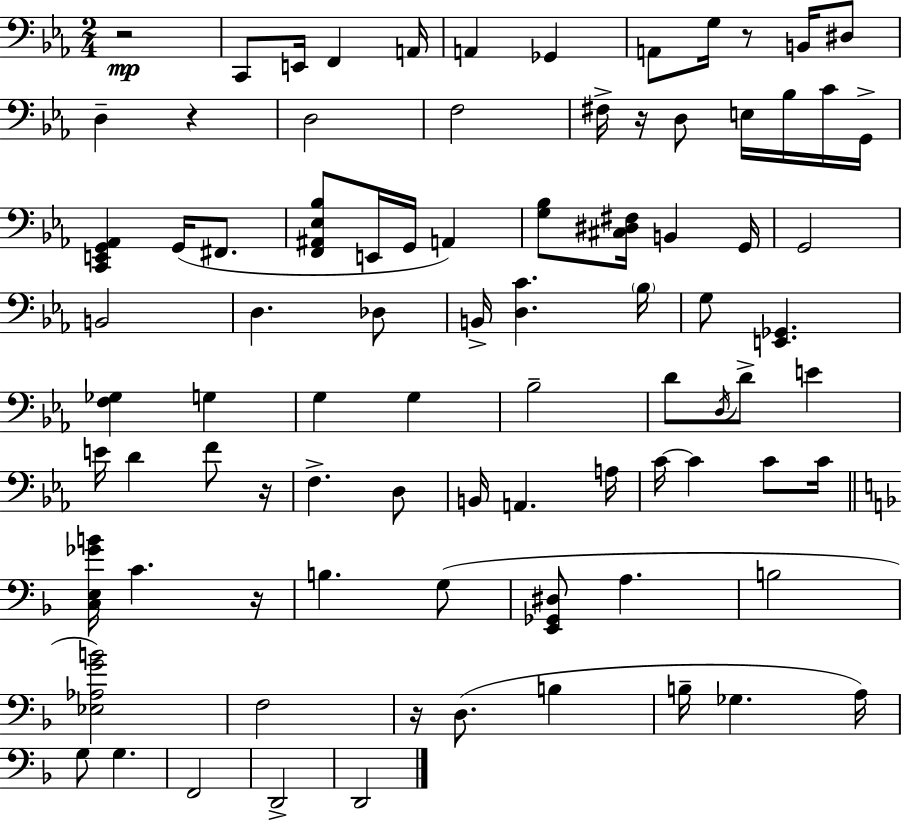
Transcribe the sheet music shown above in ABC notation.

X:1
T:
M:2/4
L:1/8
K:Cm clef=bass
!mp!z4 | C,, =E,,/2 F,,2 =A,,/2 | =A,,2 _G,,2 | =A,, G,/2 z =B,,/2 ^D, |
!tenuto!D,2 z2 | D,4 | F,4 | !accent!^F,/2 z/2 D, =E,/2 B,/2 C/2 !accent!G,,/2 |
[C,,=E,,G,,A,,]2 (G,,/2 ^F,,3/2 | [F,,^A,,E,B,] =E,,/2 G,,/2 =A,,2) | [G,B,] [^C,^D,^F,]/2 =B,,2 G,,/2 | G,,4 |
=B,,4 | D,3 _D, | !accent!=B,,/2 [D,C]3 _B,/2 | G, [=E,,_G,,]3 |
[F,_G,]2 =G,2 | G,2 G,2 | !tenuto!B,4 | D {/D,/2} !accent!D =E2 |
=E/2 D2 F z/2 | !accent!F,3 D, | =B,,/2 =A,,3 =A,/2 | C/2- C2 C C/2 ||
K:Dm clef=bass
[C,E,_G=B]/2 C3 z/2 | =B,3 (G, | [E,,_G,,^D,] A,3 | =B,4 |
[_E,_A,G=B]4) | F,4 | z/2 (D,3/2 =B,2 | !tenuto!=B,/2 _G,3 A,/2) |
G, G,3 | F,,4 | !accent!D,,4 | D,,4 |]